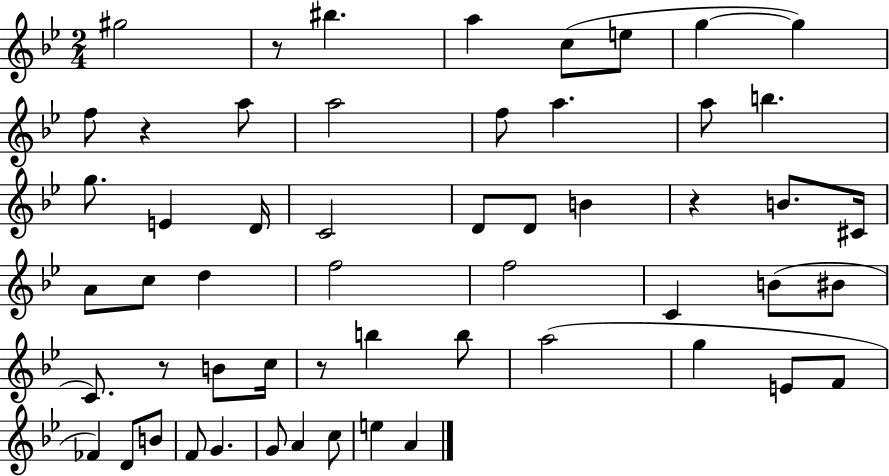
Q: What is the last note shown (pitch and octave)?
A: A4